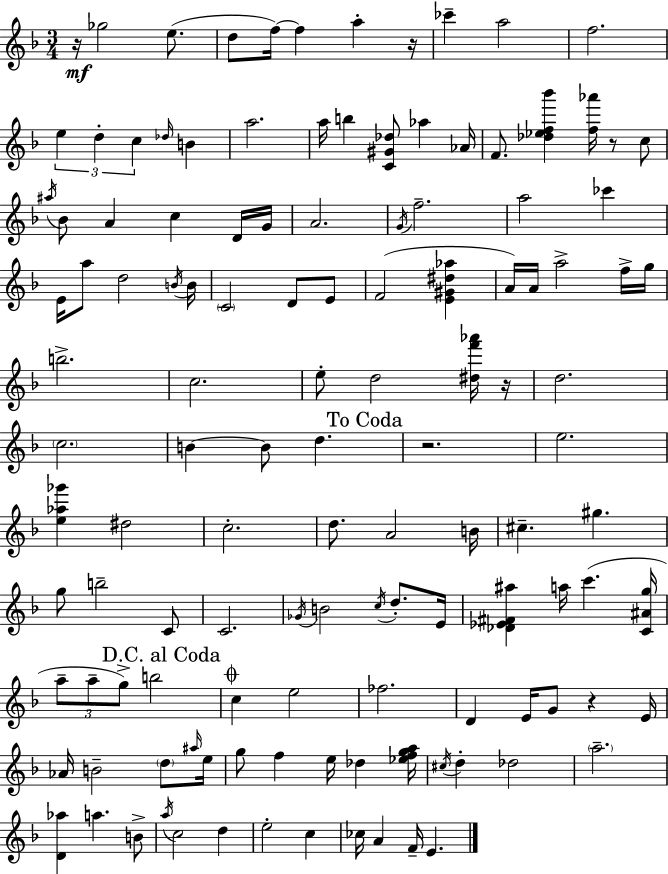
{
  \clef treble
  \numericTimeSignature
  \time 3/4
  \key f \major
  r16\mf ges''2 e''8.( | d''8 f''16~) f''4 a''4-. r16 | ces'''4-- a''2 | f''2. | \break \tuplet 3/2 { e''4 d''4-. c''4 } \grace { des''16 } b'4 | a''2. | a''16 b''4 <c' gis' des''>8 aes''4 aes'16 | f'8. <des'' ees'' f'' bes'''>4 <f'' aes'''>16 r8 c''8 | \break \acciaccatura { ais''16 } bes'8 a'4 c''4 d'16 g'16 | a'2. | \acciaccatura { g'16 } f''2.-- | a''2 ces'''4 | \break e'16 a''8 d''2 \acciaccatura { b'16 } b'16 | \parenthesize c'2 d'8 e'8 | f'2( <e' gis' dis'' aes''>4 | a'16) a'16 a''2-> f''16-> g''16 | \break b''2.-> | c''2. | e''8-. d''2 <dis'' f''' aes'''>16 r16 | d''2. | \break \parenthesize c''2. | b'4~ b'8 d''4. | \once \override Score.RehearsalMark.break-visibility = #begin-of-line-invisible \once \override Score.RehearsalMark.self-alignment-X = #RIGHT \mark "To Coda" r2. | e''2. | \break <e'' aes'' ges'''>4 dis''2 | c''2.-. | d''8. a'2 b'16 | cis''4.-- gis''4. | \break g''8 b''2-- c'8 | c'2. | \acciaccatura { ges'16 } b'2 \acciaccatura { c''16 } d''8.-. e'16 | <des' ees' fis' ais''>4 a''16 c'''4.( <c' ais' g''>16 | \break \tuplet 3/2 { a''8-- a''8-- g''8->) } b''2 | \once \override Score.RehearsalMark.break-visibility = #begin-of-line-invisible \once \override Score.RehearsalMark.self-alignment-X = #RIGHT \mark "D.C. al Coda" <>^\markup { \musicglyph "scripts.coda" } c''4 e''2 | fes''2. | d'4 e'16 g'8 r4 e'16 | \break aes'16 b'2-- \parenthesize d''8 \grace { ais''16 } e''16 | g''8 f''4 e''16 des''4 <ees'' f'' g'' a''>16 | \acciaccatura { cis''16 } d''4-. des''2 | \parenthesize a''2.-- | \break <d' aes''>4 a''4. b'8-> | \acciaccatura { a''16 } c''2 d''4 | e''2-. c''4 | ces''16 a'4 f'16-- e'4. | \break \bar "|."
}